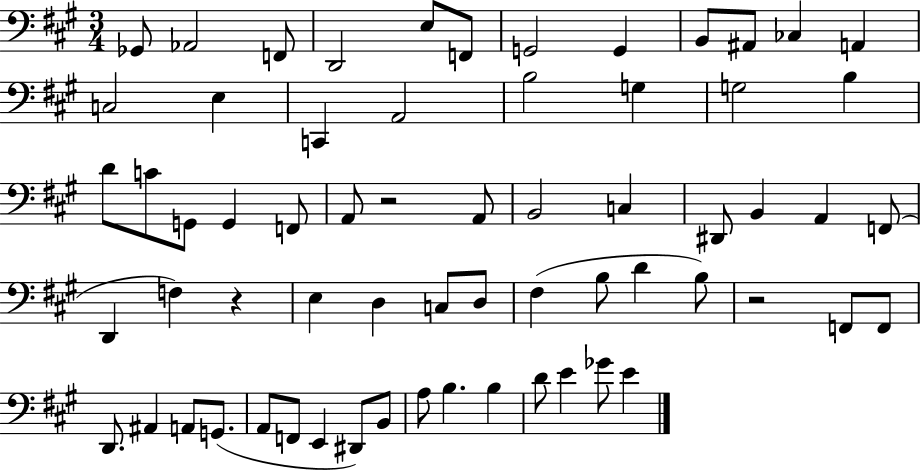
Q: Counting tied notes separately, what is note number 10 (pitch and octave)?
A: A#2